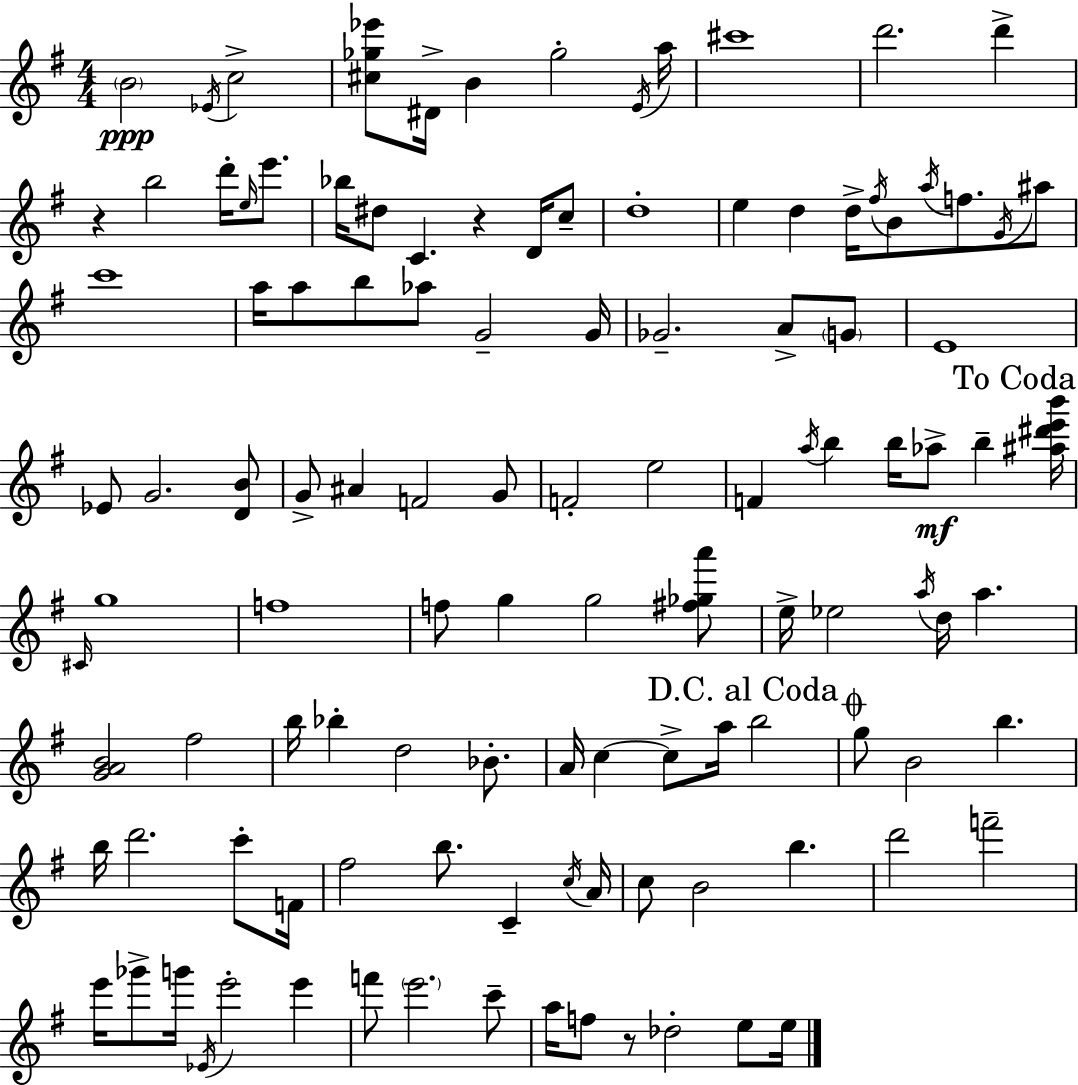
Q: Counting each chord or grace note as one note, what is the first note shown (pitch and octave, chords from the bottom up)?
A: B4